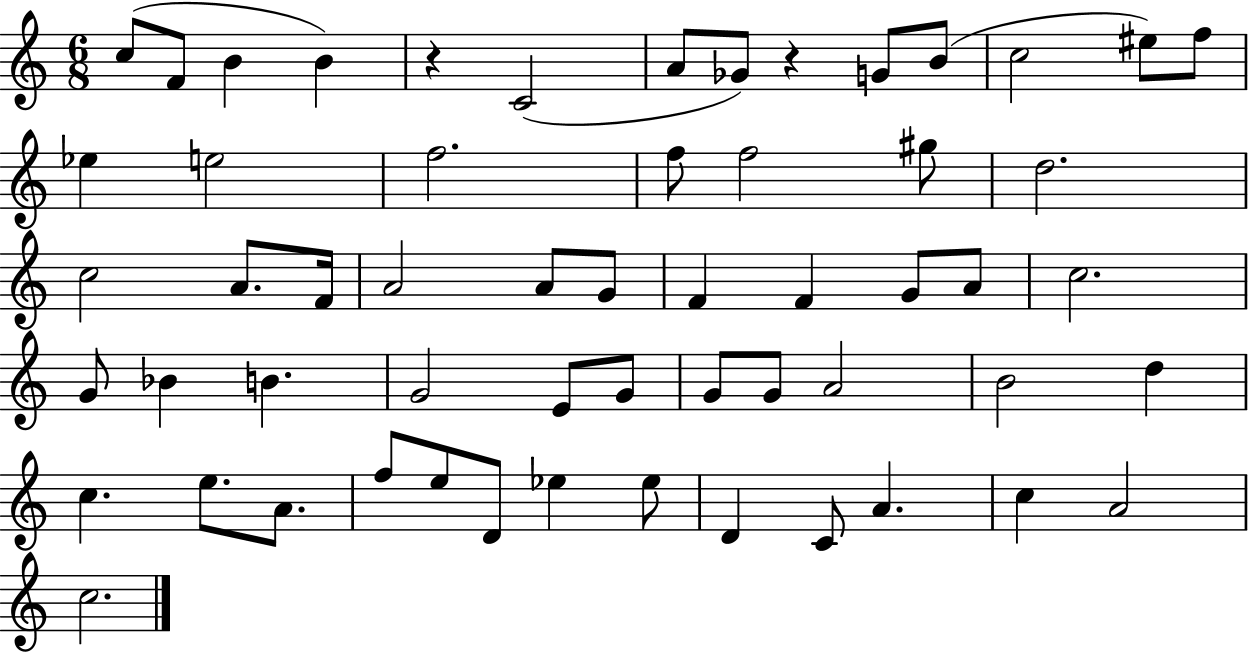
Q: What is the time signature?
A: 6/8